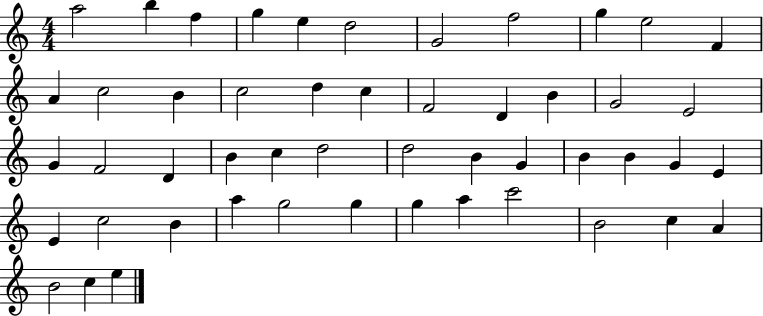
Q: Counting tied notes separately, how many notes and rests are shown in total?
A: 50